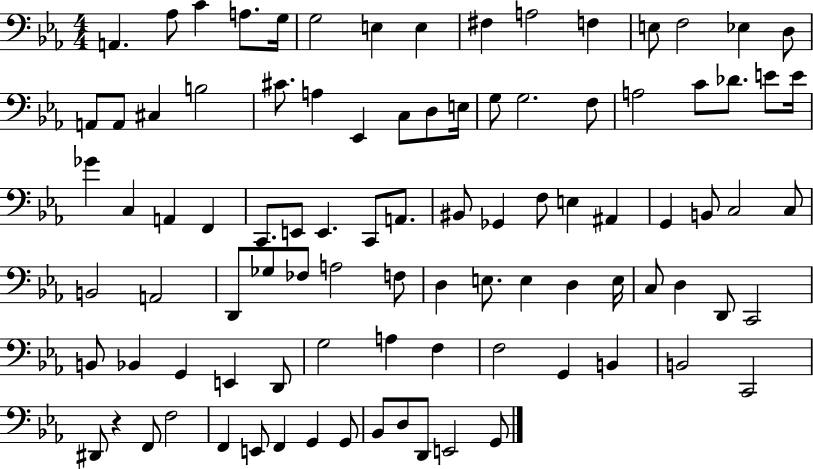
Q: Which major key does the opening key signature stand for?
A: Eb major